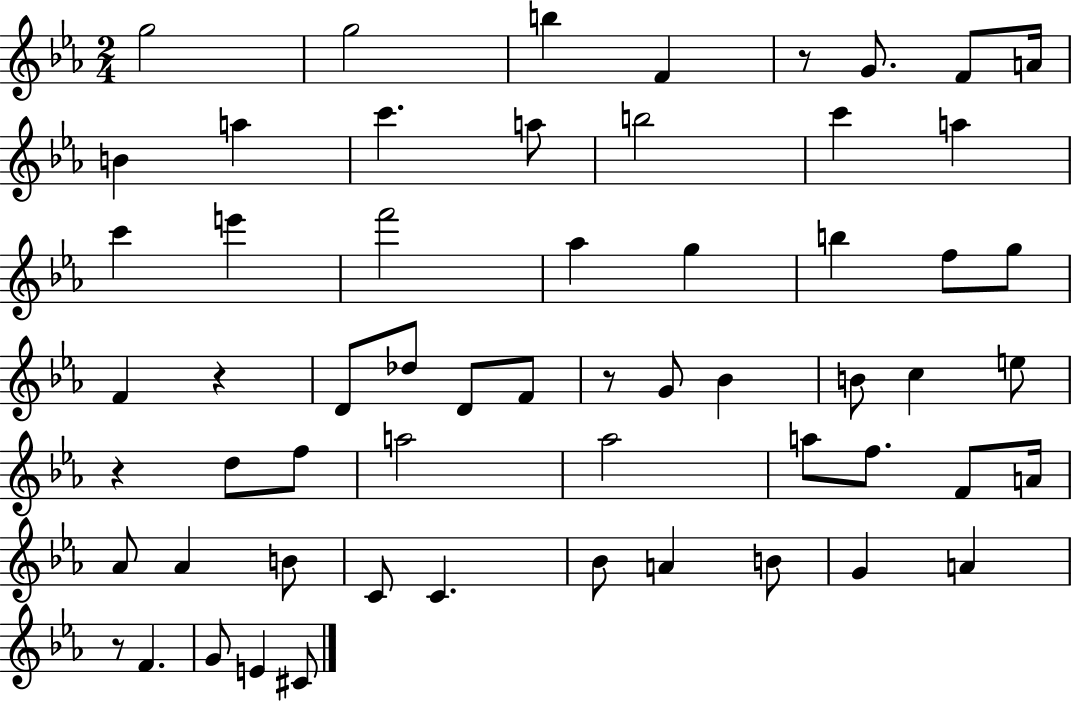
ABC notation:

X:1
T:
M:2/4
L:1/8
K:Eb
g4 | g4 | =b2 F2 | z G3/2 F =A/2 |
=B2 =a2 | c'3 =a | =b4 | c'2 =a2 |
c'2 =e'2 | f'4 | a2 g2 | =b2 f g |
F2 z2 | D _d =D F | z G B2 | =B c2 =e |
z2 d f | =a4 | a4 | =a f3/2 F =A/2 |
A A2 =B | C C3 | B =A2 =B | G2 =A2 |
z F3 | G =E2 ^C |]